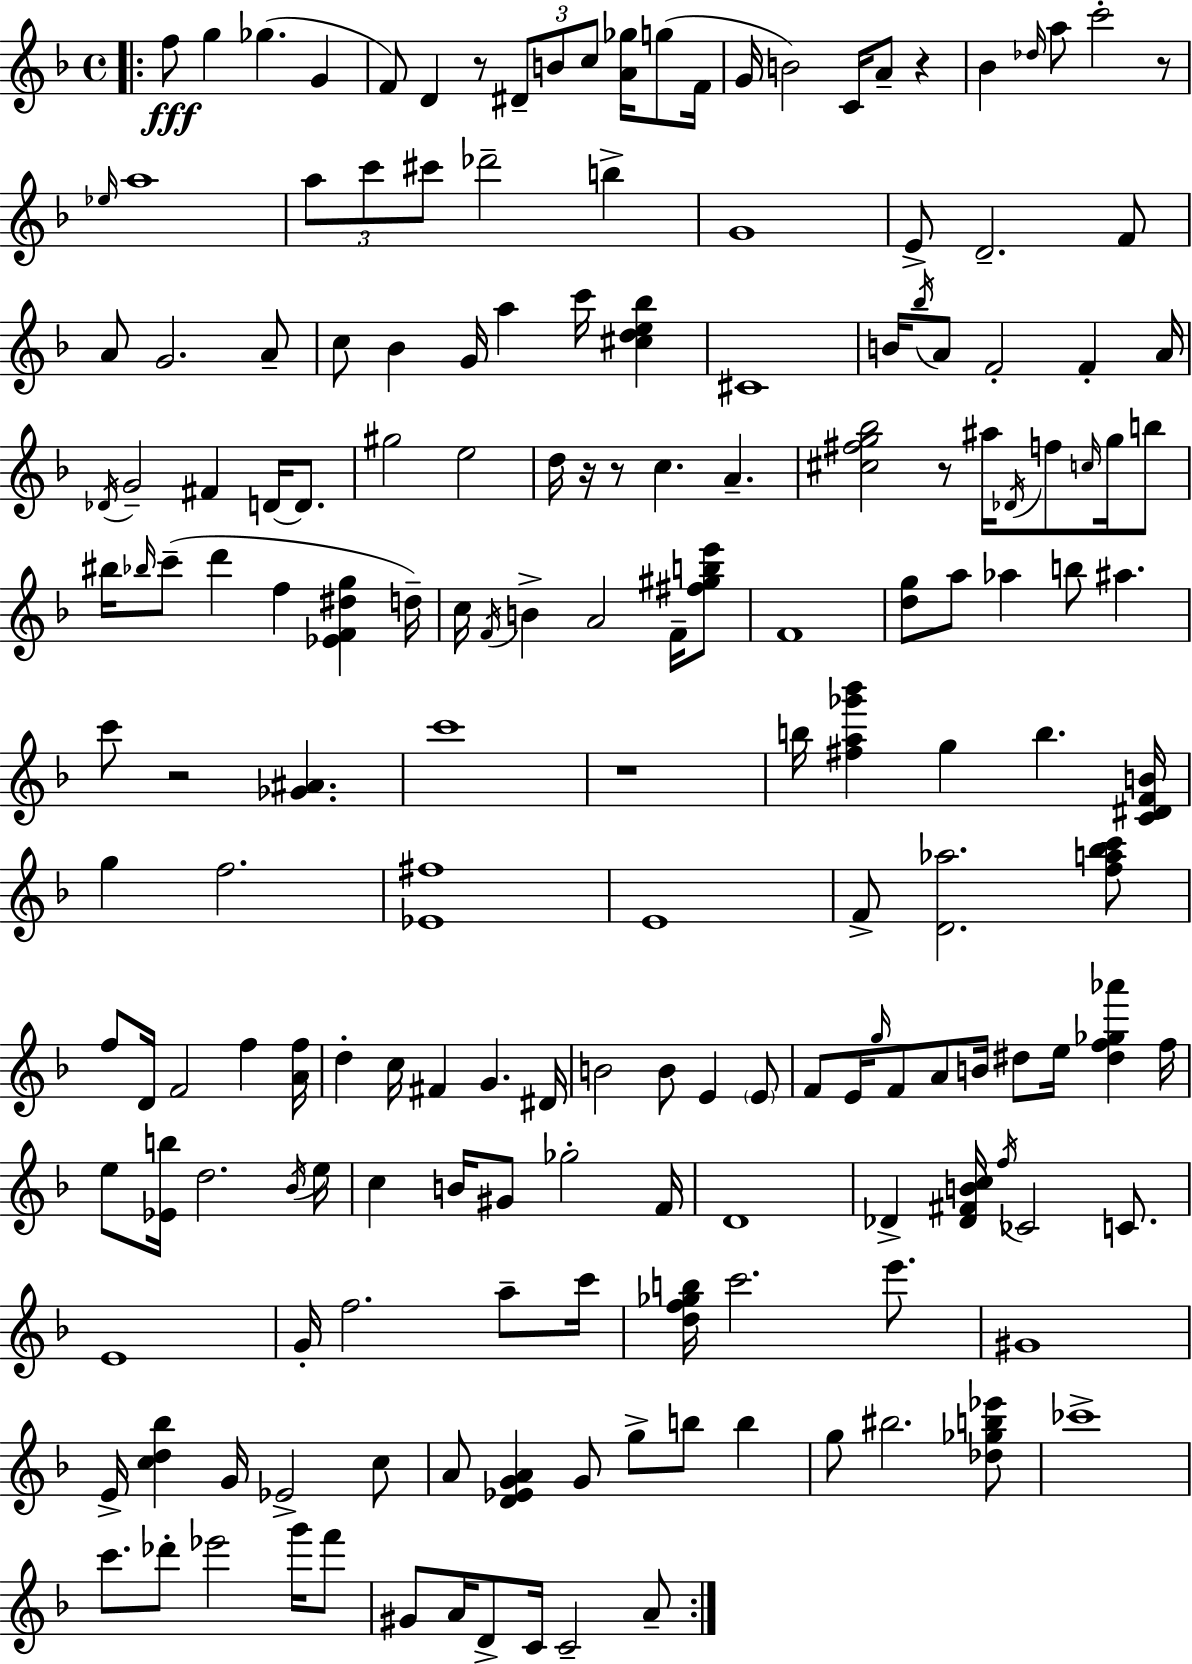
{
  \clef treble
  \time 4/4
  \defaultTimeSignature
  \key f \major
  \repeat volta 2 { \bar ".|:" f''8\fff g''4 ges''4.( g'4 | f'8) d'4 r8 \tuplet 3/2 { dis'8-- b'8 c''8 } <a' ges''>16 g''8( f'16 | g'16 b'2) c'16 a'8-- r4 | bes'4 \grace { des''16 } a''8 c'''2-. r8 | \break \grace { ees''16 } a''1 | \tuplet 3/2 { a''8 c'''8 cis'''8 } des'''2-- b''4-> | g'1 | e'8-> d'2.-- f'8 | \break a'8 g'2. a'8-- | c''8 bes'4 g'16 a''4 c'''16 <cis'' d'' e'' bes''>4 | cis'1 | b'16 \acciaccatura { bes''16 } a'8 f'2-. f'4-. a'16 | \break \acciaccatura { des'16 } g'2-- fis'4 d'16~ d'8. | gis''2 e''2 | d''16 r16 r8 c''4. a'4.-- | <cis'' fis'' g'' bes''>2 r8 ais''16 \acciaccatura { des'16 } f''8 \grace { c''16 } g''16 b''8 | \break bis''16 \grace { bes''16 }( c'''8-- d'''4 f''4 <ees' f' dis'' g''>4 d''16--) | c''16 \acciaccatura { f'16 } b'4-> a'2 f'16-- <fis'' gis'' b'' e'''>8 | f'1 | <d'' g''>8 a''8 aes''4 b''8 ais''4. | \break c'''8 r2 <ges' ais'>4. | c'''1 | r1 | b''16 <fis'' a'' ges''' bes'''>4 g''4 b''4. <c' dis' f' b'>16 | \break g''4 f''2. | <ees' fis''>1 | e'1 | f'8-> <d' aes''>2. <f'' a'' bes'' c'''>8 | \break f''8 d'16 f'2 f''4 <a' f''>16 | d''4-. c''16 fis'4 g'4. dis'16 | b'2 b'8 e'4 \parenthesize e'8 | f'8 e'16 \grace { g''16 } f'8 a'8 b'16 dis''8 e''16 <dis'' f'' ges'' aes'''>4 f''16 | \break e''8 <ees' b''>16 d''2. \acciaccatura { bes'16 } e''16 | c''4 b'16 gis'8 ges''2-. f'16 | d'1 | des'4-> <des' fis' b' c''>16 \acciaccatura { f''16 } ces'2 c'8. | \break e'1 | g'16-. f''2. a''8-- c'''16 | <d'' f'' ges'' b''>16 c'''2. e'''8. | gis'1 | \break e'16-> <c'' d'' bes''>4 g'16 ees'2-> c''8 | a'8 <d' ees' g' a'>4 g'8 g''8-> b''8 b''4 | g''8 bis''2. <des'' ges'' b'' ees'''>8 | ces'''1-> | \break c'''8. des'''8-. ees'''2 g'''16 f'''8 | gis'8 a'16 d'8-> c'16 c'2-- a'8-- | }
}